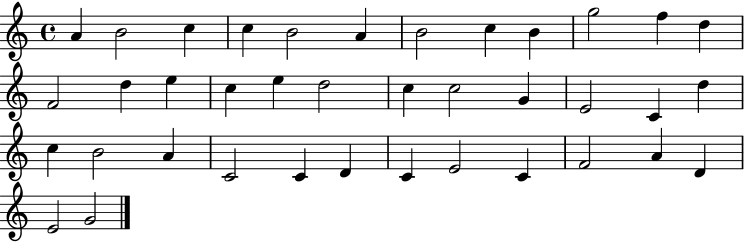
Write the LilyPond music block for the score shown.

{
  \clef treble
  \time 4/4
  \defaultTimeSignature
  \key c \major
  a'4 b'2 c''4 | c''4 b'2 a'4 | b'2 c''4 b'4 | g''2 f''4 d''4 | \break f'2 d''4 e''4 | c''4 e''4 d''2 | c''4 c''2 g'4 | e'2 c'4 d''4 | \break c''4 b'2 a'4 | c'2 c'4 d'4 | c'4 e'2 c'4 | f'2 a'4 d'4 | \break e'2 g'2 | \bar "|."
}